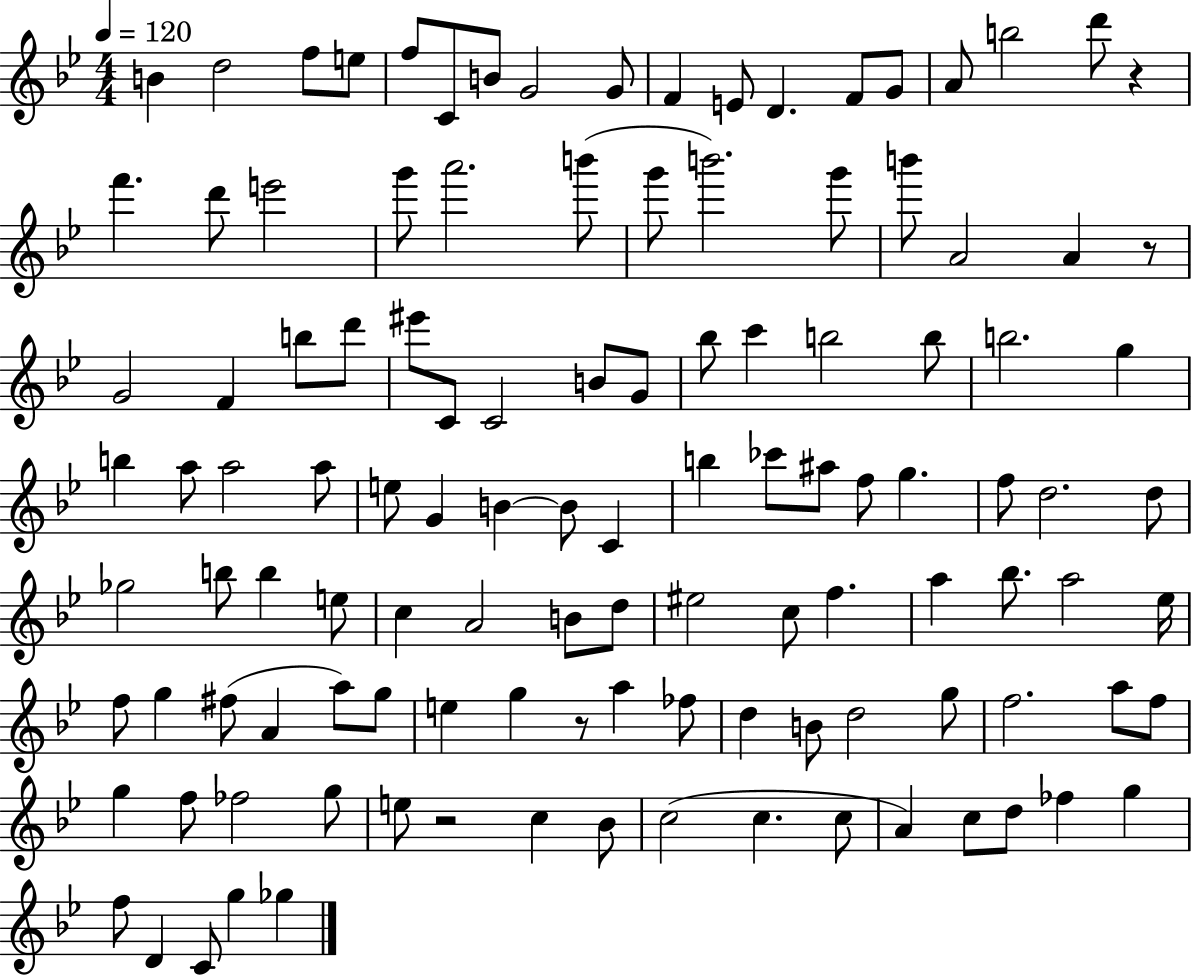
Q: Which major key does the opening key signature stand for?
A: Bb major